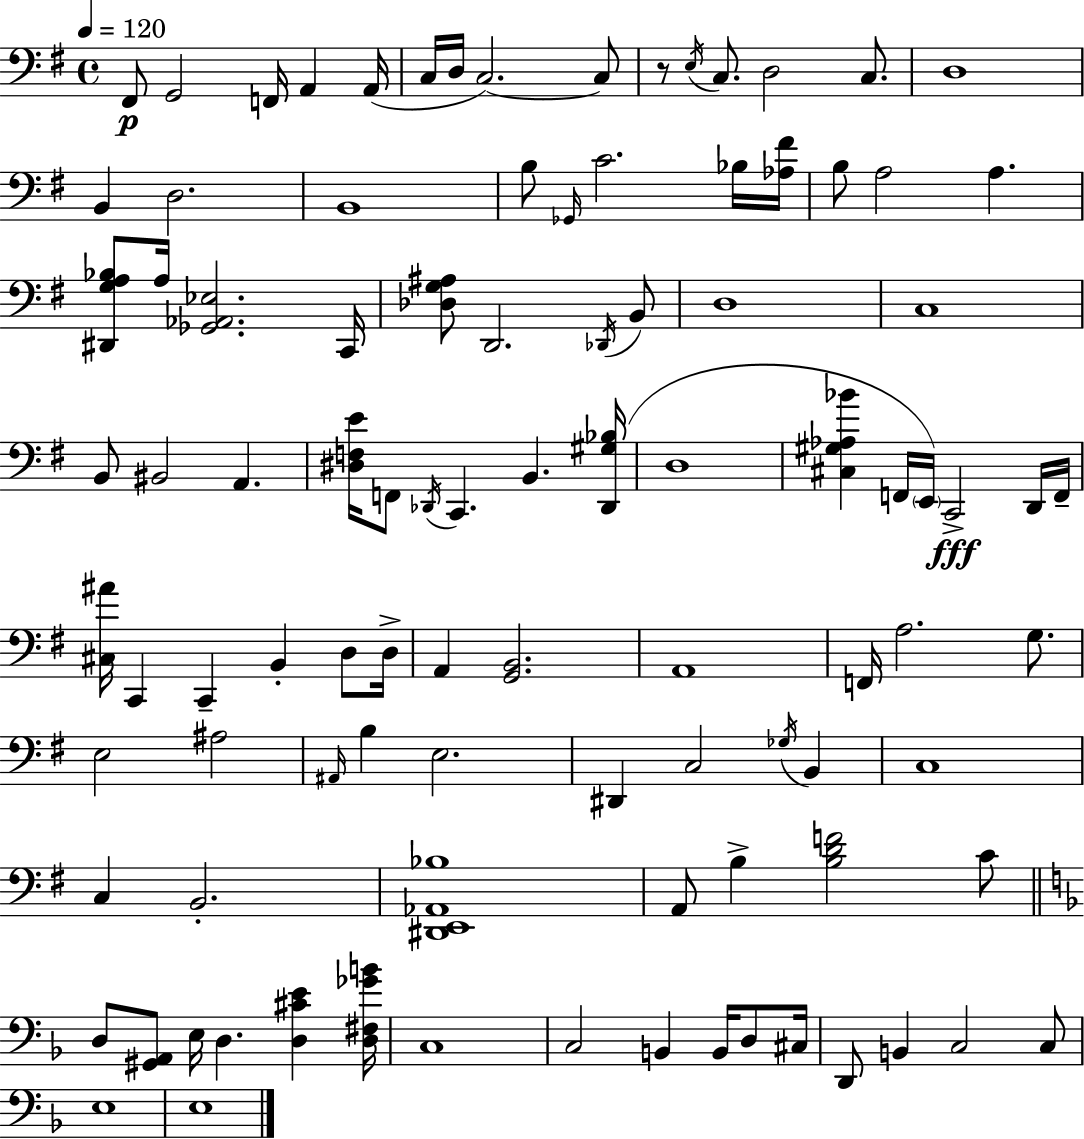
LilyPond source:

{
  \clef bass
  \time 4/4
  \defaultTimeSignature
  \key g \major
  \tempo 4 = 120
  fis,8\p g,2 f,16 a,4 a,16( | c16 d16 c2.~) c8 | r8 \acciaccatura { e16 } c8. d2 c8. | d1 | \break b,4 d2. | b,1 | b8 \grace { ges,16 } c'2. bes16 <aes fis'>16 | b8 a2 a4. | \break <dis, g a bes>8 a16 <ges, aes, ees>2. c,16 | <des g ais>8 d,2. \acciaccatura { des,16 } b,8 | d1 | c1 | \break b,8 bis,2 a,4. | <dis f e'>16 f,8 \acciaccatura { des,16 } c,4. b,4. <des, gis bes>16( | d1 | <cis gis aes bes'>4 f,16 \parenthesize e,16) c,2->\fff d,16 f,16-- | \break <cis ais'>16 c,4 c,4-- b,4-. d8 d16-> | a,4 <g, b,>2. | a,1 | f,16 a2. g8. | \break e2 ais2 | \grace { ais,16 } b4 e2. | dis,4 c2 \acciaccatura { ges16 } b,4 | c1 | \break c4 b,2.-. | <dis, e, aes, bes>1 | a,8 b4-> <b d' f'>2 c'8 | \bar "||" \break \key f \major d8 <gis, a,>8 e16 d4. <d cis' e'>4 <d fis ges' b'>16 | c1 | c2 b,4 b,16 d8 cis16 | d,8 b,4 c2 c8 | \break e1 | e1 | \bar "|."
}